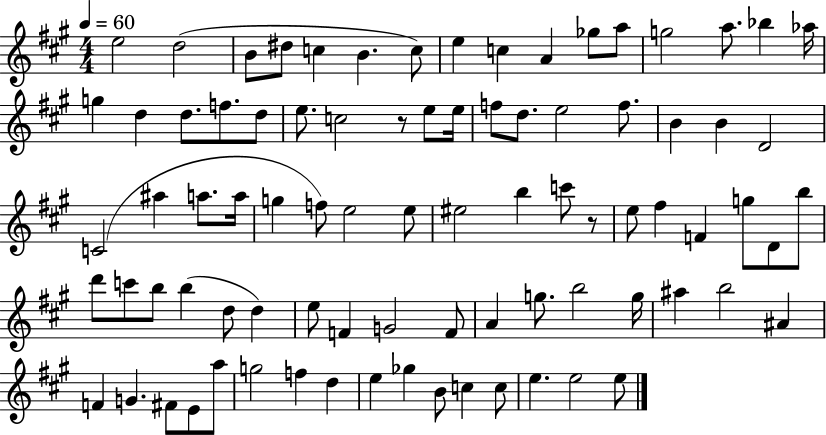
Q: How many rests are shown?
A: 2